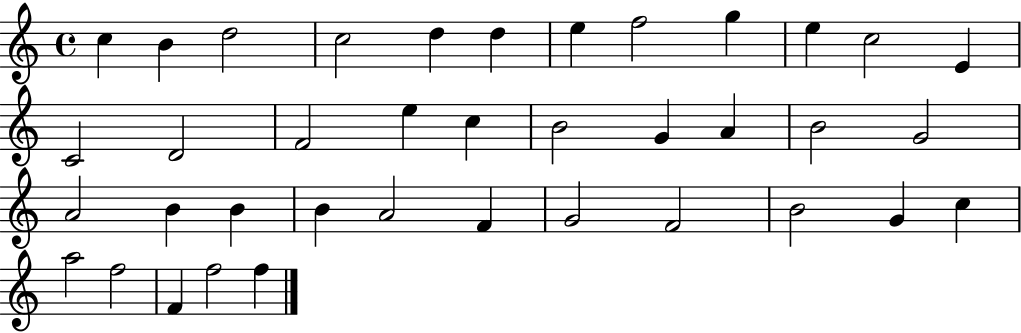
C5/q B4/q D5/h C5/h D5/q D5/q E5/q F5/h G5/q E5/q C5/h E4/q C4/h D4/h F4/h E5/q C5/q B4/h G4/q A4/q B4/h G4/h A4/h B4/q B4/q B4/q A4/h F4/q G4/h F4/h B4/h G4/q C5/q A5/h F5/h F4/q F5/h F5/q